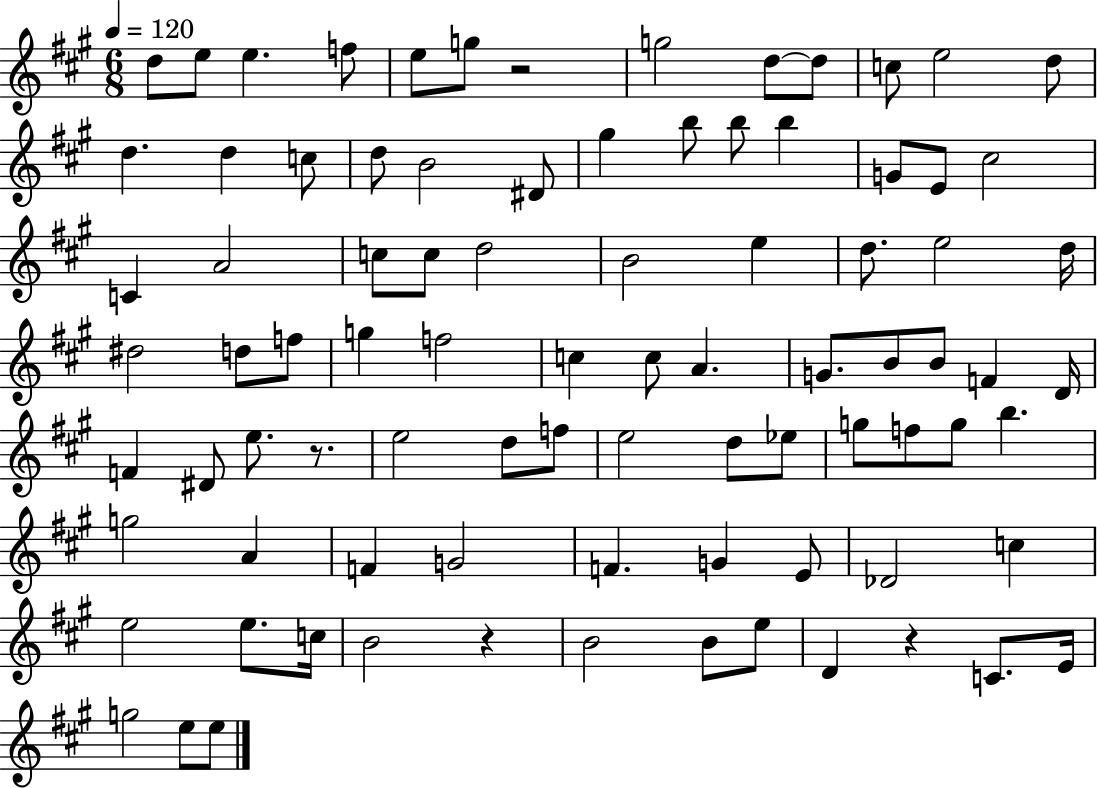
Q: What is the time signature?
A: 6/8